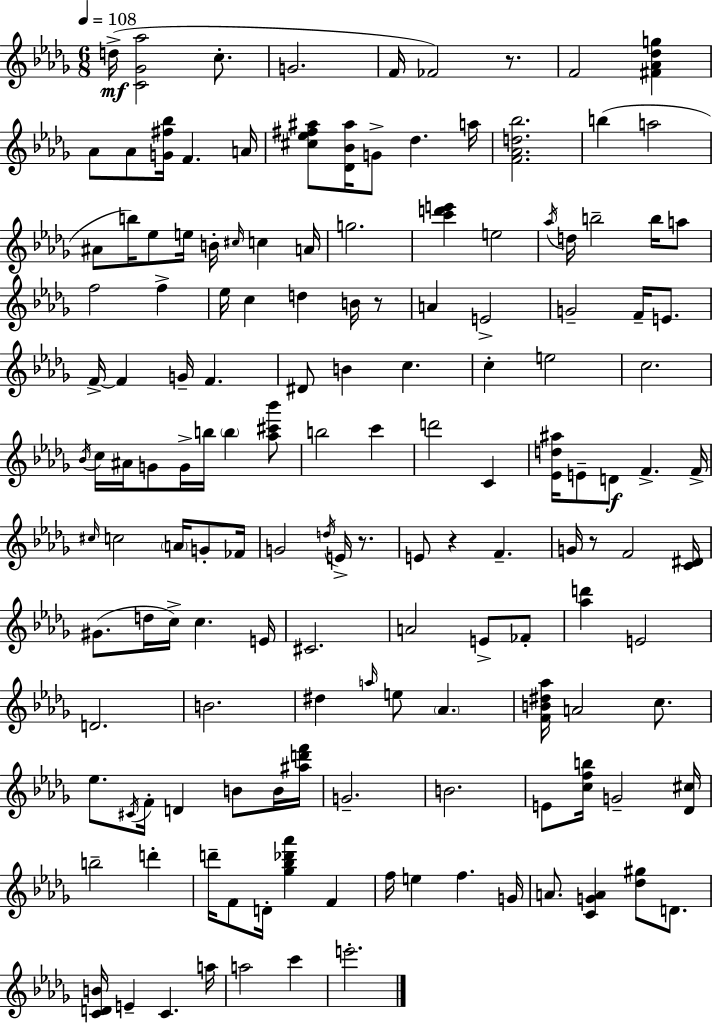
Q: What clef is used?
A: treble